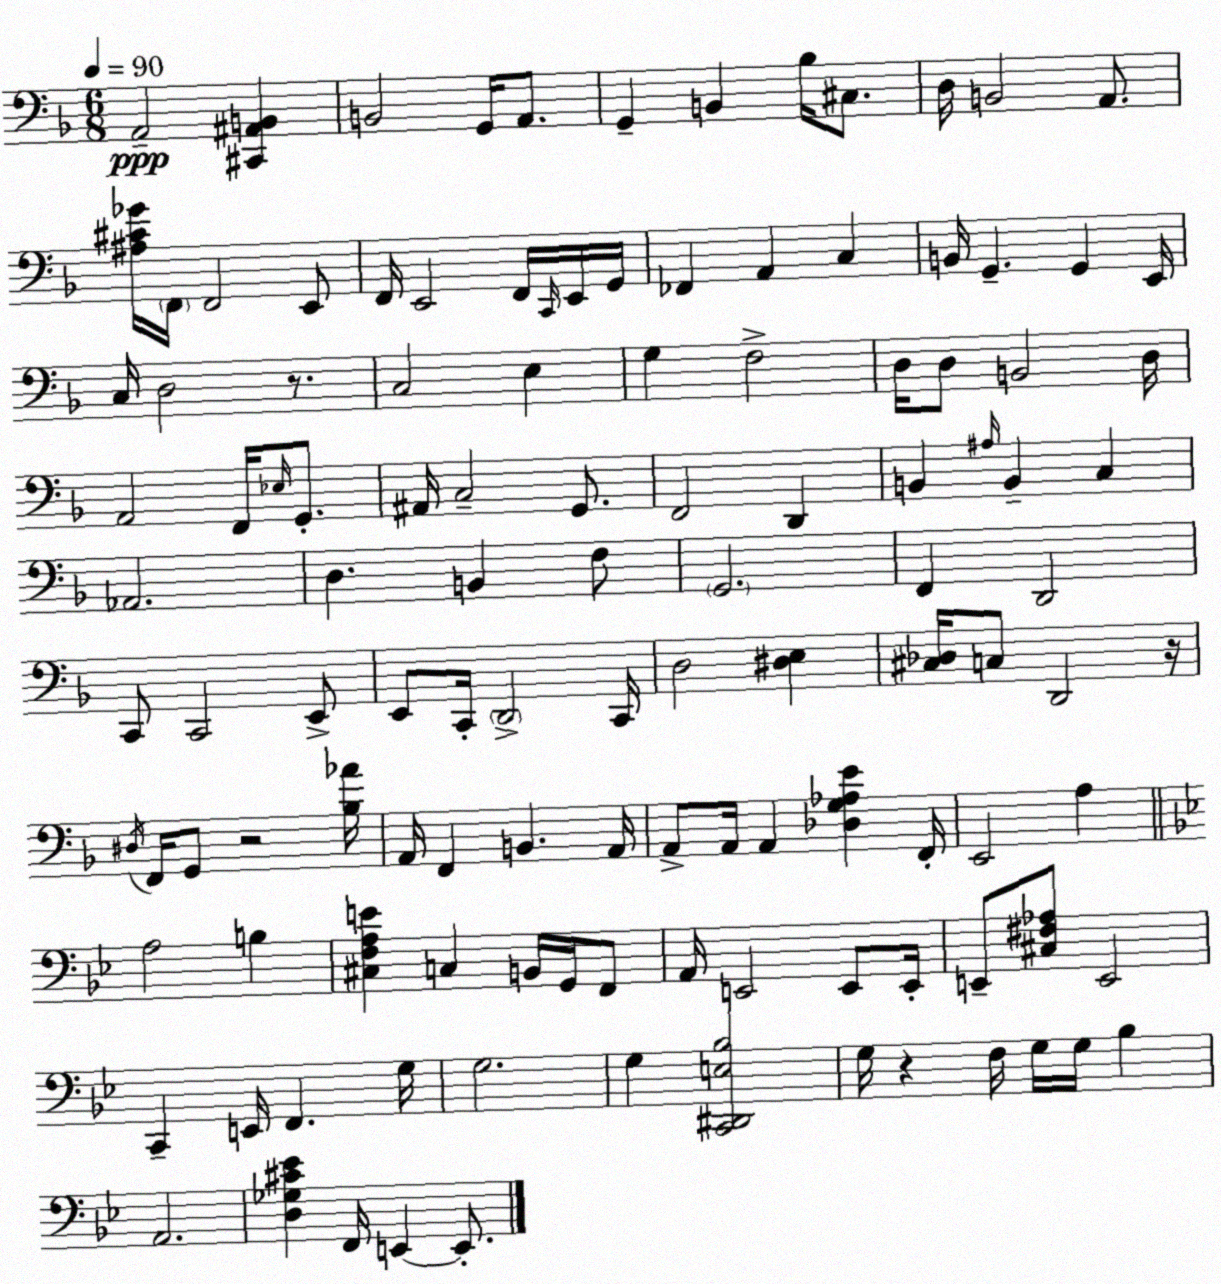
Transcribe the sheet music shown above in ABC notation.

X:1
T:
M:6/8
L:1/8
Q:1/4=90
K:Dm clef=bass
!ppp!!tenuto!A,,4 [^C,,^A,,=B,,]2 | =B,,4 G,,/2 A,,3/2 | !tenuto!G,,2 =B,,2 _B,/2 ^C,3/2 | D,/2 =B,,4 A,,3/2 |
[^A,^C_G]/2 F,,/2 F,,4 E,, | F,,/2 E,,4 F,,/2 {C,,/2} E,,/2 G,,/2 | _F,,2 A,,2 C,2 | =B,,/2 !tenuto!G,,3 G,,2 E,,/2 |
C,/2 D,4 z3/2 | C,4 E,2 | G,2 !accent!F,4 | D,/2 D, =B,,4 D,/2 |
A,,4 F,,/2 {_E,/2} .G,,3/2 | ^A,,/2 !tenuto!C,4 G,,3/2 | F,,4 D,,2 | =B,,2 {^A,/2} !tenuto!=B,,2 C,2 |
_A,,6 | D,3 =B,,2 F, | G,,6 | F,,2 D,,4 |
C,, C,,4 !accent!E,, | E,, .C,,/2 !accent!D,,4 C,,/2 | D,4 [^D,E,]2 | [^C,_D,]/2 =C, =D,,4 z/2 |
{/^D,/2} F,,/2 G,, z4 [B,_A]/2 | A,,/2 F,,2 =B,,3 A,,/2 | !accent!A,, A,,/2 A,,2 [_D,G,_A,E]2 .F,,/2 | E,,4 A,2 ||
K:Bb clef=bass
A,4 =B,2 | [^C,F,A,=E]2 =C,2 =B,,/2 G,,/2 F,, | A,,/2 =E,,4 =E,, .=E,,/2 | !tenuto!=E,, [^C,^F,_A,] =E,,4 |
!tenuto!C,,2 =E,,/2 F,,3 G,/2 | G,6 | G,2 [C,,^D,,=E,B,]4 | G,/2 z2 F,/2 G,/2 G,/2 B,2 |
A,,6 | [D,_G,^CE]2 F,,/2 =E,,2- .=E,,3/2 |]